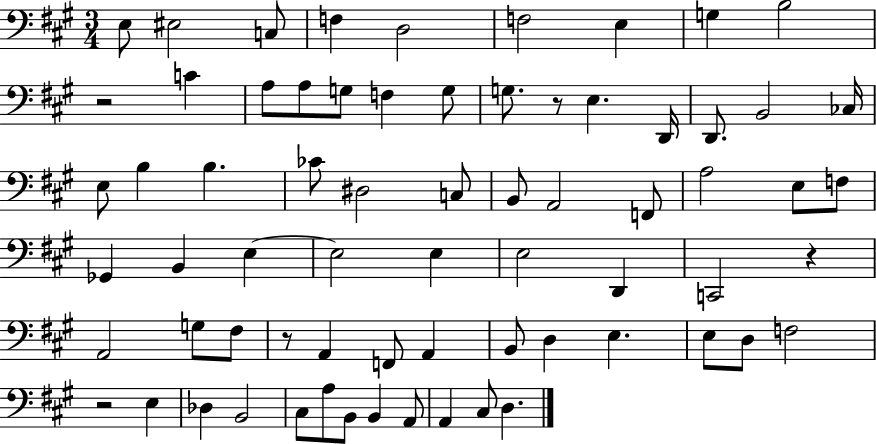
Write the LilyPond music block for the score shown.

{
  \clef bass
  \numericTimeSignature
  \time 3/4
  \key a \major
  e8 eis2 c8 | f4 d2 | f2 e4 | g4 b2 | \break r2 c'4 | a8 a8 g8 f4 g8 | g8. r8 e4. d,16 | d,8. b,2 ces16 | \break e8 b4 b4. | ces'8 dis2 c8 | b,8 a,2 f,8 | a2 e8 f8 | \break ges,4 b,4 e4~ | e2 e4 | e2 d,4 | c,2 r4 | \break a,2 g8 fis8 | r8 a,4 f,8 a,4 | b,8 d4 e4. | e8 d8 f2 | \break r2 e4 | des4 b,2 | cis8 a8 b,8 b,4 a,8 | a,4 cis8 d4. | \break \bar "|."
}